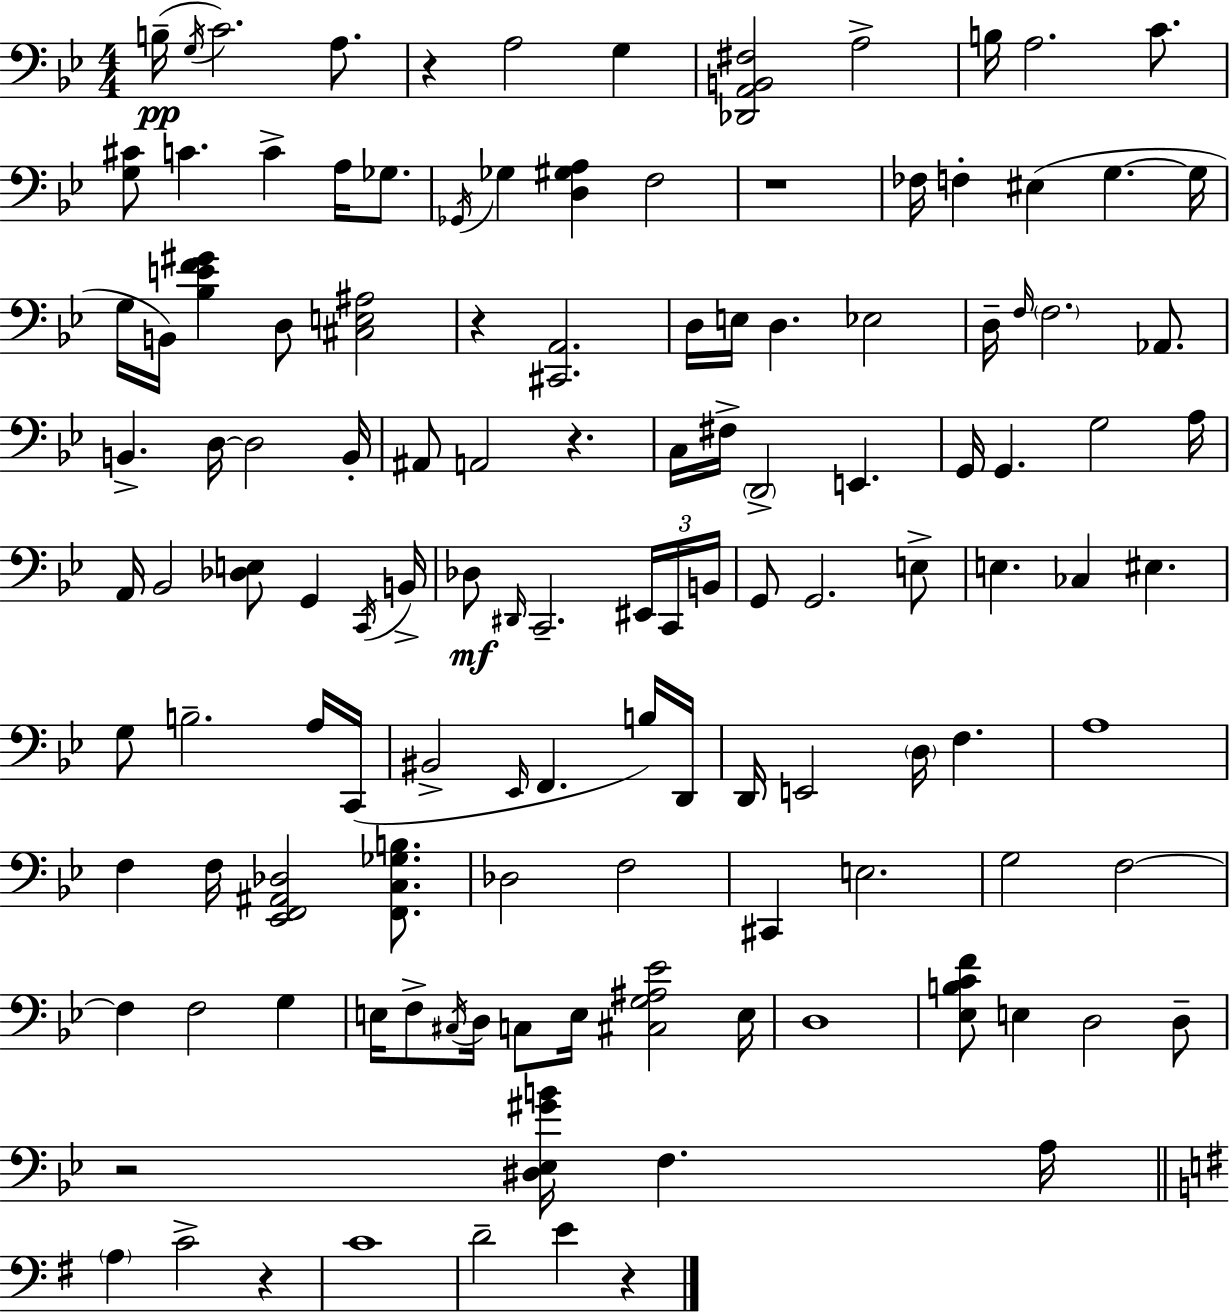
{
  \clef bass
  \numericTimeSignature
  \time 4/4
  \key g \minor
  b16--(\pp \acciaccatura { g16 } c'2.) a8. | r4 a2 g4 | <des, a, b, fis>2 a2-> | b16 a2. c'8. | \break <g cis'>8 c'4. c'4-> a16 ges8. | \acciaccatura { ges,16 } ges4 <d gis a>4 f2 | r1 | fes16 f4-. eis4( g4.~ g16 | \break g16 b,16) <bes e' f' gis'>4 d8 <cis e ais>2 | r4 <cis, a,>2. | d16 e16 d4. ees2 | d16-- \grace { f16 } \parenthesize f2. aes,8. | \break b,4.-> d16~ d2 b,16-. | ais,8 a,2 r4. | c16 fis16-> \parenthesize d,2-> e,4. | g,16 g,4. g2 a16 | \break a,16 bes,2 <des e>8 g,4 \acciaccatura { c,16 } b,16-> | des8\mf \grace { dis,16 } c,2.-- \tuplet 3/2 { eis,16 c,16 b,16 } | g,8 g,2. e8-> | e4. ces4 eis4. | \break g8 b2.-- a16 c,16( | bis,2-> \grace { ees,16 } f,4. b16) d,16 | d,16 e,2 \parenthesize d16 f4. | a1 | \break f4 f16 <ees, f, ais, des>2 <f, c ges b>8. | des2 f2 | cis,4 e2. | g2 f2~ | \break f4 f2 g4 | e16 f8-> \acciaccatura { cis16 } d16 c8 e16 <cis g ais ees'>2 e16 | d1 | <ees b c' f'>8 e4 d2 d8-- | \break r2 <dis ees gis' b'>16 f4. a16 | \bar "||" \break \key e \minor \parenthesize a4 c'2-> r4 | c'1 | d'2-- e'4 r4 | \bar "|."
}